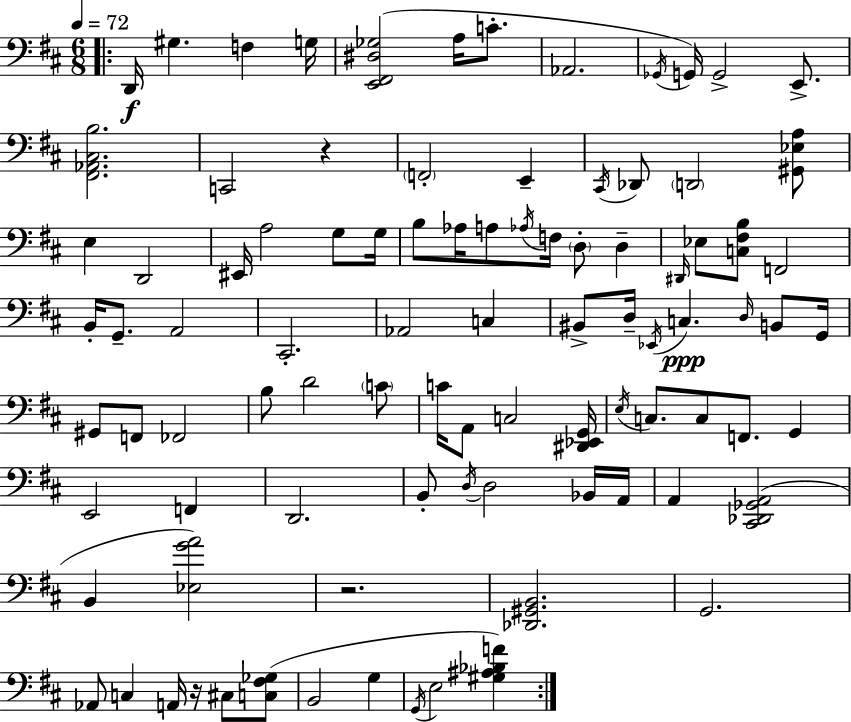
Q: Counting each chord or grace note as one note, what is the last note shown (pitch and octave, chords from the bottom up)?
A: [G#3,A#3,Bb3,F4]